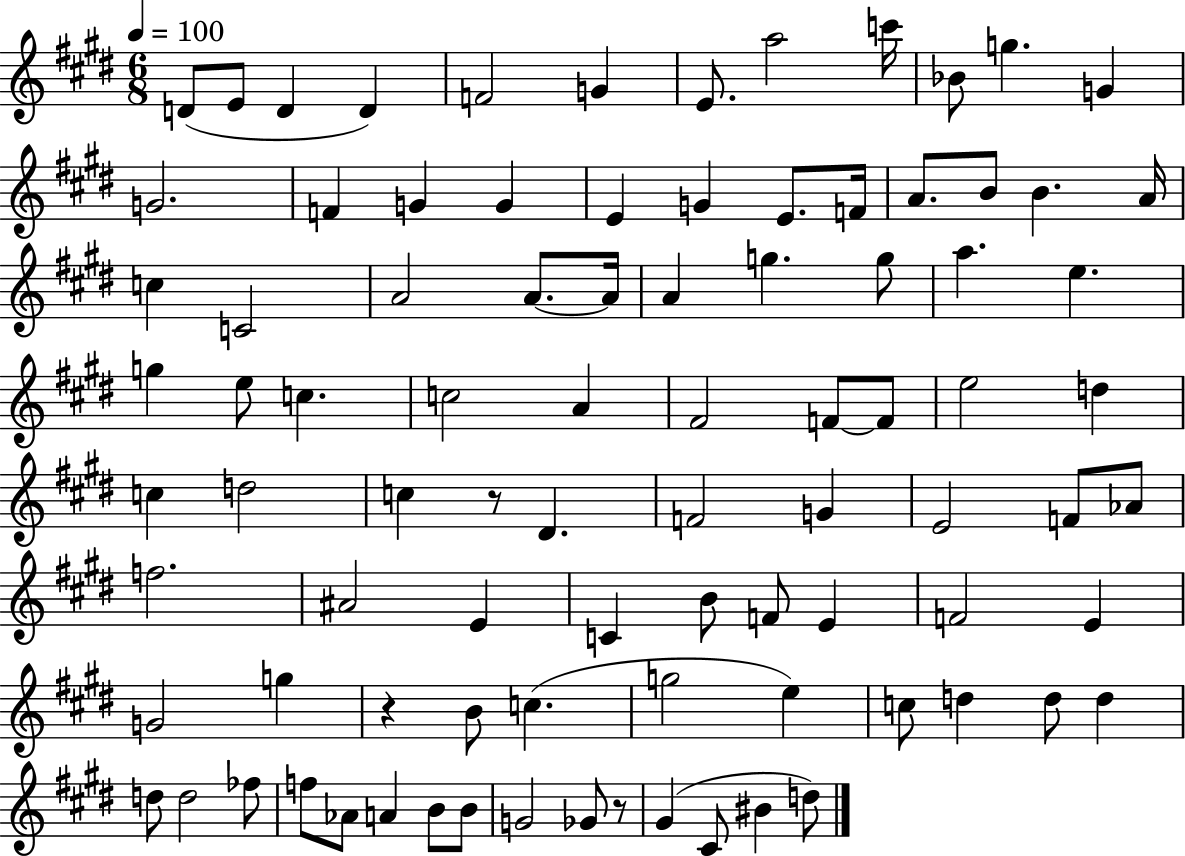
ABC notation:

X:1
T:
M:6/8
L:1/8
Q:1/4=100
K:E
(=D E =D2 =D2) | =F4 =G2 | E3/2 a4 =c'/2 | _B =g3 =G2 |
=G6 | =F2 =G2 =G2 | E2 =G2 E3/2 =F/2 | A3/2 B B3 A/2 |
=c2 =C4 | A4 A3/2- A/2 | A2 =g3 =g | a3 e3 |
=g2 e =c3 | =c4 A2 | F4 =F- =F | e4 =d2 |
=c2 =d4 | =c2 z D3 | =F4 =G2 | E4 =F _A |
=f6 | ^A4 E2 | =C2 B =F E2 | =F4 E2 |
=G4 =g2 | z2 B (=c3 | =g4 e2) | =c =d2 =d =d2 |
=d =d4 _f | =f _A =A2 B B | =G4 _G z | (G2 C ^B2 =d) |]